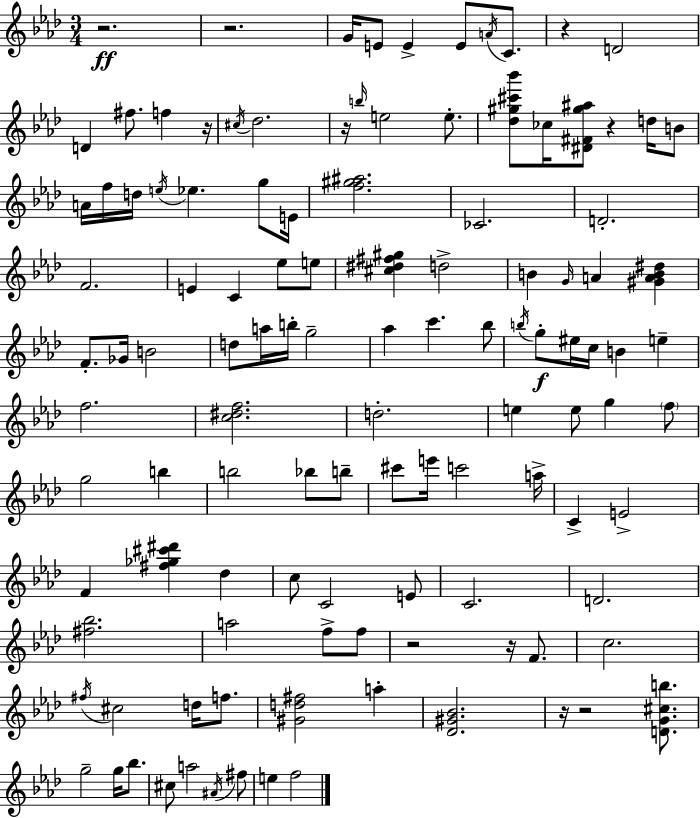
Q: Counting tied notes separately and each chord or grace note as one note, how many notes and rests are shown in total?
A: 116